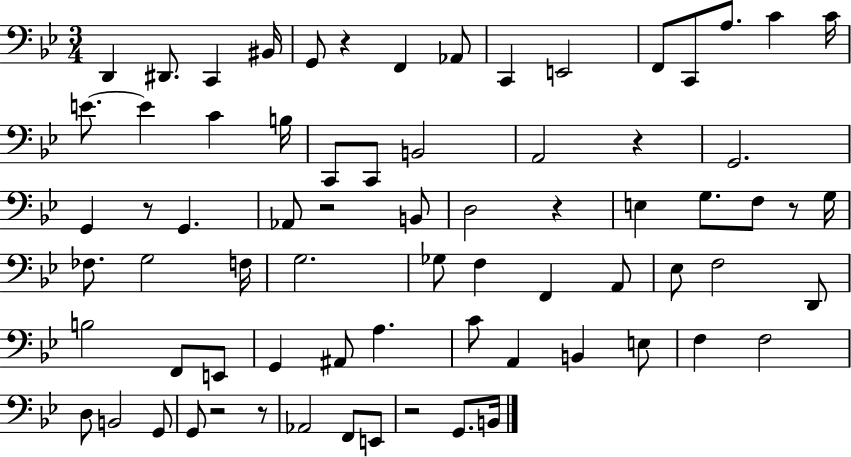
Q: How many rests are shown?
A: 9